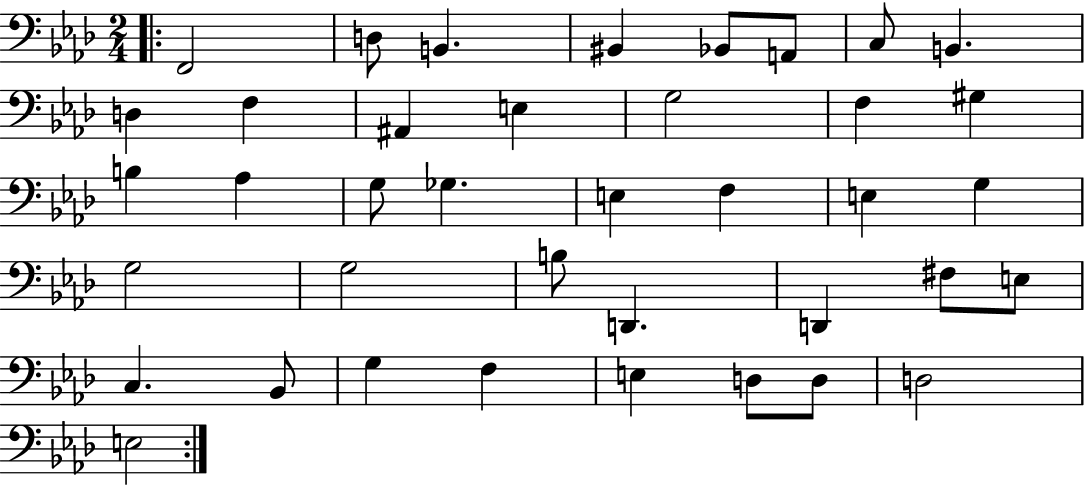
X:1
T:
M:2/4
L:1/8
K:Ab clef=bass
|: F,,4 | =D, =B,,3 | ^B,,2 _B,, =A,, | C, =B,,3 |
=D,2 F,2 | ^A,,2 =E,2 | G,4 | F,2 ^G,2 |
=B,2 A,2 | G, _G,3 | =E,2 F,2 | =E,2 G,2 |
G,4 | G,4 | =B, =D,,3 | =D,,2 ^F, =E, |
C,3 B,, | G,2 F,2 | =E,2 =D, =D, | =D,4 |
=E,4 :|